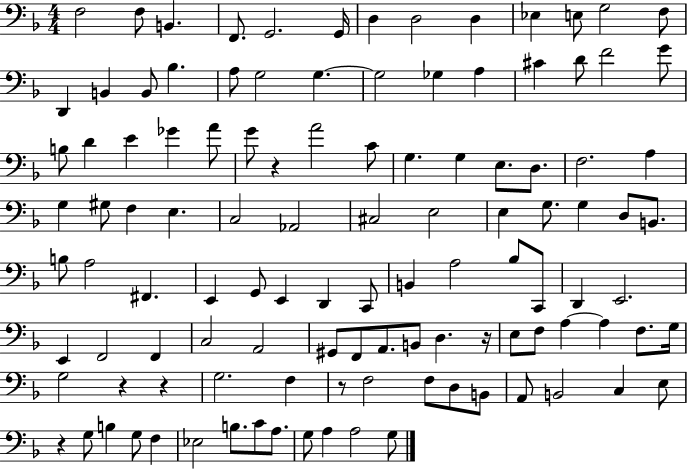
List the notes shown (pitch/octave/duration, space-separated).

F3/h F3/e B2/q. F2/e. G2/h. G2/s D3/q D3/h D3/q Eb3/q E3/e G3/h F3/e D2/q B2/q B2/e Bb3/q. A3/e G3/h G3/q. G3/h Gb3/q A3/q C#4/q D4/e F4/h G4/e B3/e D4/q E4/q Gb4/q A4/e G4/e R/q A4/h C4/e G3/q. G3/q E3/e. D3/e. F3/h. A3/q G3/q G#3/e F3/q E3/q. C3/h Ab2/h C#3/h E3/h E3/q G3/e. G3/q D3/e B2/e. B3/e A3/h F#2/q. E2/q G2/e E2/q D2/q C2/e B2/q A3/h Bb3/e C2/e D2/q E2/h. E2/q F2/h F2/q C3/h A2/h G#2/e F2/e A2/e. B2/e D3/q. R/s E3/e F3/e A3/q A3/q F3/e. G3/s G3/h R/q R/q G3/h. F3/q R/e F3/h F3/e D3/e B2/e A2/e B2/h C3/q E3/e R/q G3/e B3/q G3/e F3/q Eb3/h B3/e. C4/e A3/e. G3/e A3/q A3/h G3/e